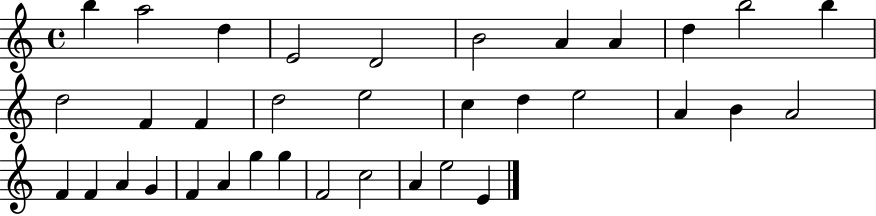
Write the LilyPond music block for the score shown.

{
  \clef treble
  \time 4/4
  \defaultTimeSignature
  \key c \major
  b''4 a''2 d''4 | e'2 d'2 | b'2 a'4 a'4 | d''4 b''2 b''4 | \break d''2 f'4 f'4 | d''2 e''2 | c''4 d''4 e''2 | a'4 b'4 a'2 | \break f'4 f'4 a'4 g'4 | f'4 a'4 g''4 g''4 | f'2 c''2 | a'4 e''2 e'4 | \break \bar "|."
}